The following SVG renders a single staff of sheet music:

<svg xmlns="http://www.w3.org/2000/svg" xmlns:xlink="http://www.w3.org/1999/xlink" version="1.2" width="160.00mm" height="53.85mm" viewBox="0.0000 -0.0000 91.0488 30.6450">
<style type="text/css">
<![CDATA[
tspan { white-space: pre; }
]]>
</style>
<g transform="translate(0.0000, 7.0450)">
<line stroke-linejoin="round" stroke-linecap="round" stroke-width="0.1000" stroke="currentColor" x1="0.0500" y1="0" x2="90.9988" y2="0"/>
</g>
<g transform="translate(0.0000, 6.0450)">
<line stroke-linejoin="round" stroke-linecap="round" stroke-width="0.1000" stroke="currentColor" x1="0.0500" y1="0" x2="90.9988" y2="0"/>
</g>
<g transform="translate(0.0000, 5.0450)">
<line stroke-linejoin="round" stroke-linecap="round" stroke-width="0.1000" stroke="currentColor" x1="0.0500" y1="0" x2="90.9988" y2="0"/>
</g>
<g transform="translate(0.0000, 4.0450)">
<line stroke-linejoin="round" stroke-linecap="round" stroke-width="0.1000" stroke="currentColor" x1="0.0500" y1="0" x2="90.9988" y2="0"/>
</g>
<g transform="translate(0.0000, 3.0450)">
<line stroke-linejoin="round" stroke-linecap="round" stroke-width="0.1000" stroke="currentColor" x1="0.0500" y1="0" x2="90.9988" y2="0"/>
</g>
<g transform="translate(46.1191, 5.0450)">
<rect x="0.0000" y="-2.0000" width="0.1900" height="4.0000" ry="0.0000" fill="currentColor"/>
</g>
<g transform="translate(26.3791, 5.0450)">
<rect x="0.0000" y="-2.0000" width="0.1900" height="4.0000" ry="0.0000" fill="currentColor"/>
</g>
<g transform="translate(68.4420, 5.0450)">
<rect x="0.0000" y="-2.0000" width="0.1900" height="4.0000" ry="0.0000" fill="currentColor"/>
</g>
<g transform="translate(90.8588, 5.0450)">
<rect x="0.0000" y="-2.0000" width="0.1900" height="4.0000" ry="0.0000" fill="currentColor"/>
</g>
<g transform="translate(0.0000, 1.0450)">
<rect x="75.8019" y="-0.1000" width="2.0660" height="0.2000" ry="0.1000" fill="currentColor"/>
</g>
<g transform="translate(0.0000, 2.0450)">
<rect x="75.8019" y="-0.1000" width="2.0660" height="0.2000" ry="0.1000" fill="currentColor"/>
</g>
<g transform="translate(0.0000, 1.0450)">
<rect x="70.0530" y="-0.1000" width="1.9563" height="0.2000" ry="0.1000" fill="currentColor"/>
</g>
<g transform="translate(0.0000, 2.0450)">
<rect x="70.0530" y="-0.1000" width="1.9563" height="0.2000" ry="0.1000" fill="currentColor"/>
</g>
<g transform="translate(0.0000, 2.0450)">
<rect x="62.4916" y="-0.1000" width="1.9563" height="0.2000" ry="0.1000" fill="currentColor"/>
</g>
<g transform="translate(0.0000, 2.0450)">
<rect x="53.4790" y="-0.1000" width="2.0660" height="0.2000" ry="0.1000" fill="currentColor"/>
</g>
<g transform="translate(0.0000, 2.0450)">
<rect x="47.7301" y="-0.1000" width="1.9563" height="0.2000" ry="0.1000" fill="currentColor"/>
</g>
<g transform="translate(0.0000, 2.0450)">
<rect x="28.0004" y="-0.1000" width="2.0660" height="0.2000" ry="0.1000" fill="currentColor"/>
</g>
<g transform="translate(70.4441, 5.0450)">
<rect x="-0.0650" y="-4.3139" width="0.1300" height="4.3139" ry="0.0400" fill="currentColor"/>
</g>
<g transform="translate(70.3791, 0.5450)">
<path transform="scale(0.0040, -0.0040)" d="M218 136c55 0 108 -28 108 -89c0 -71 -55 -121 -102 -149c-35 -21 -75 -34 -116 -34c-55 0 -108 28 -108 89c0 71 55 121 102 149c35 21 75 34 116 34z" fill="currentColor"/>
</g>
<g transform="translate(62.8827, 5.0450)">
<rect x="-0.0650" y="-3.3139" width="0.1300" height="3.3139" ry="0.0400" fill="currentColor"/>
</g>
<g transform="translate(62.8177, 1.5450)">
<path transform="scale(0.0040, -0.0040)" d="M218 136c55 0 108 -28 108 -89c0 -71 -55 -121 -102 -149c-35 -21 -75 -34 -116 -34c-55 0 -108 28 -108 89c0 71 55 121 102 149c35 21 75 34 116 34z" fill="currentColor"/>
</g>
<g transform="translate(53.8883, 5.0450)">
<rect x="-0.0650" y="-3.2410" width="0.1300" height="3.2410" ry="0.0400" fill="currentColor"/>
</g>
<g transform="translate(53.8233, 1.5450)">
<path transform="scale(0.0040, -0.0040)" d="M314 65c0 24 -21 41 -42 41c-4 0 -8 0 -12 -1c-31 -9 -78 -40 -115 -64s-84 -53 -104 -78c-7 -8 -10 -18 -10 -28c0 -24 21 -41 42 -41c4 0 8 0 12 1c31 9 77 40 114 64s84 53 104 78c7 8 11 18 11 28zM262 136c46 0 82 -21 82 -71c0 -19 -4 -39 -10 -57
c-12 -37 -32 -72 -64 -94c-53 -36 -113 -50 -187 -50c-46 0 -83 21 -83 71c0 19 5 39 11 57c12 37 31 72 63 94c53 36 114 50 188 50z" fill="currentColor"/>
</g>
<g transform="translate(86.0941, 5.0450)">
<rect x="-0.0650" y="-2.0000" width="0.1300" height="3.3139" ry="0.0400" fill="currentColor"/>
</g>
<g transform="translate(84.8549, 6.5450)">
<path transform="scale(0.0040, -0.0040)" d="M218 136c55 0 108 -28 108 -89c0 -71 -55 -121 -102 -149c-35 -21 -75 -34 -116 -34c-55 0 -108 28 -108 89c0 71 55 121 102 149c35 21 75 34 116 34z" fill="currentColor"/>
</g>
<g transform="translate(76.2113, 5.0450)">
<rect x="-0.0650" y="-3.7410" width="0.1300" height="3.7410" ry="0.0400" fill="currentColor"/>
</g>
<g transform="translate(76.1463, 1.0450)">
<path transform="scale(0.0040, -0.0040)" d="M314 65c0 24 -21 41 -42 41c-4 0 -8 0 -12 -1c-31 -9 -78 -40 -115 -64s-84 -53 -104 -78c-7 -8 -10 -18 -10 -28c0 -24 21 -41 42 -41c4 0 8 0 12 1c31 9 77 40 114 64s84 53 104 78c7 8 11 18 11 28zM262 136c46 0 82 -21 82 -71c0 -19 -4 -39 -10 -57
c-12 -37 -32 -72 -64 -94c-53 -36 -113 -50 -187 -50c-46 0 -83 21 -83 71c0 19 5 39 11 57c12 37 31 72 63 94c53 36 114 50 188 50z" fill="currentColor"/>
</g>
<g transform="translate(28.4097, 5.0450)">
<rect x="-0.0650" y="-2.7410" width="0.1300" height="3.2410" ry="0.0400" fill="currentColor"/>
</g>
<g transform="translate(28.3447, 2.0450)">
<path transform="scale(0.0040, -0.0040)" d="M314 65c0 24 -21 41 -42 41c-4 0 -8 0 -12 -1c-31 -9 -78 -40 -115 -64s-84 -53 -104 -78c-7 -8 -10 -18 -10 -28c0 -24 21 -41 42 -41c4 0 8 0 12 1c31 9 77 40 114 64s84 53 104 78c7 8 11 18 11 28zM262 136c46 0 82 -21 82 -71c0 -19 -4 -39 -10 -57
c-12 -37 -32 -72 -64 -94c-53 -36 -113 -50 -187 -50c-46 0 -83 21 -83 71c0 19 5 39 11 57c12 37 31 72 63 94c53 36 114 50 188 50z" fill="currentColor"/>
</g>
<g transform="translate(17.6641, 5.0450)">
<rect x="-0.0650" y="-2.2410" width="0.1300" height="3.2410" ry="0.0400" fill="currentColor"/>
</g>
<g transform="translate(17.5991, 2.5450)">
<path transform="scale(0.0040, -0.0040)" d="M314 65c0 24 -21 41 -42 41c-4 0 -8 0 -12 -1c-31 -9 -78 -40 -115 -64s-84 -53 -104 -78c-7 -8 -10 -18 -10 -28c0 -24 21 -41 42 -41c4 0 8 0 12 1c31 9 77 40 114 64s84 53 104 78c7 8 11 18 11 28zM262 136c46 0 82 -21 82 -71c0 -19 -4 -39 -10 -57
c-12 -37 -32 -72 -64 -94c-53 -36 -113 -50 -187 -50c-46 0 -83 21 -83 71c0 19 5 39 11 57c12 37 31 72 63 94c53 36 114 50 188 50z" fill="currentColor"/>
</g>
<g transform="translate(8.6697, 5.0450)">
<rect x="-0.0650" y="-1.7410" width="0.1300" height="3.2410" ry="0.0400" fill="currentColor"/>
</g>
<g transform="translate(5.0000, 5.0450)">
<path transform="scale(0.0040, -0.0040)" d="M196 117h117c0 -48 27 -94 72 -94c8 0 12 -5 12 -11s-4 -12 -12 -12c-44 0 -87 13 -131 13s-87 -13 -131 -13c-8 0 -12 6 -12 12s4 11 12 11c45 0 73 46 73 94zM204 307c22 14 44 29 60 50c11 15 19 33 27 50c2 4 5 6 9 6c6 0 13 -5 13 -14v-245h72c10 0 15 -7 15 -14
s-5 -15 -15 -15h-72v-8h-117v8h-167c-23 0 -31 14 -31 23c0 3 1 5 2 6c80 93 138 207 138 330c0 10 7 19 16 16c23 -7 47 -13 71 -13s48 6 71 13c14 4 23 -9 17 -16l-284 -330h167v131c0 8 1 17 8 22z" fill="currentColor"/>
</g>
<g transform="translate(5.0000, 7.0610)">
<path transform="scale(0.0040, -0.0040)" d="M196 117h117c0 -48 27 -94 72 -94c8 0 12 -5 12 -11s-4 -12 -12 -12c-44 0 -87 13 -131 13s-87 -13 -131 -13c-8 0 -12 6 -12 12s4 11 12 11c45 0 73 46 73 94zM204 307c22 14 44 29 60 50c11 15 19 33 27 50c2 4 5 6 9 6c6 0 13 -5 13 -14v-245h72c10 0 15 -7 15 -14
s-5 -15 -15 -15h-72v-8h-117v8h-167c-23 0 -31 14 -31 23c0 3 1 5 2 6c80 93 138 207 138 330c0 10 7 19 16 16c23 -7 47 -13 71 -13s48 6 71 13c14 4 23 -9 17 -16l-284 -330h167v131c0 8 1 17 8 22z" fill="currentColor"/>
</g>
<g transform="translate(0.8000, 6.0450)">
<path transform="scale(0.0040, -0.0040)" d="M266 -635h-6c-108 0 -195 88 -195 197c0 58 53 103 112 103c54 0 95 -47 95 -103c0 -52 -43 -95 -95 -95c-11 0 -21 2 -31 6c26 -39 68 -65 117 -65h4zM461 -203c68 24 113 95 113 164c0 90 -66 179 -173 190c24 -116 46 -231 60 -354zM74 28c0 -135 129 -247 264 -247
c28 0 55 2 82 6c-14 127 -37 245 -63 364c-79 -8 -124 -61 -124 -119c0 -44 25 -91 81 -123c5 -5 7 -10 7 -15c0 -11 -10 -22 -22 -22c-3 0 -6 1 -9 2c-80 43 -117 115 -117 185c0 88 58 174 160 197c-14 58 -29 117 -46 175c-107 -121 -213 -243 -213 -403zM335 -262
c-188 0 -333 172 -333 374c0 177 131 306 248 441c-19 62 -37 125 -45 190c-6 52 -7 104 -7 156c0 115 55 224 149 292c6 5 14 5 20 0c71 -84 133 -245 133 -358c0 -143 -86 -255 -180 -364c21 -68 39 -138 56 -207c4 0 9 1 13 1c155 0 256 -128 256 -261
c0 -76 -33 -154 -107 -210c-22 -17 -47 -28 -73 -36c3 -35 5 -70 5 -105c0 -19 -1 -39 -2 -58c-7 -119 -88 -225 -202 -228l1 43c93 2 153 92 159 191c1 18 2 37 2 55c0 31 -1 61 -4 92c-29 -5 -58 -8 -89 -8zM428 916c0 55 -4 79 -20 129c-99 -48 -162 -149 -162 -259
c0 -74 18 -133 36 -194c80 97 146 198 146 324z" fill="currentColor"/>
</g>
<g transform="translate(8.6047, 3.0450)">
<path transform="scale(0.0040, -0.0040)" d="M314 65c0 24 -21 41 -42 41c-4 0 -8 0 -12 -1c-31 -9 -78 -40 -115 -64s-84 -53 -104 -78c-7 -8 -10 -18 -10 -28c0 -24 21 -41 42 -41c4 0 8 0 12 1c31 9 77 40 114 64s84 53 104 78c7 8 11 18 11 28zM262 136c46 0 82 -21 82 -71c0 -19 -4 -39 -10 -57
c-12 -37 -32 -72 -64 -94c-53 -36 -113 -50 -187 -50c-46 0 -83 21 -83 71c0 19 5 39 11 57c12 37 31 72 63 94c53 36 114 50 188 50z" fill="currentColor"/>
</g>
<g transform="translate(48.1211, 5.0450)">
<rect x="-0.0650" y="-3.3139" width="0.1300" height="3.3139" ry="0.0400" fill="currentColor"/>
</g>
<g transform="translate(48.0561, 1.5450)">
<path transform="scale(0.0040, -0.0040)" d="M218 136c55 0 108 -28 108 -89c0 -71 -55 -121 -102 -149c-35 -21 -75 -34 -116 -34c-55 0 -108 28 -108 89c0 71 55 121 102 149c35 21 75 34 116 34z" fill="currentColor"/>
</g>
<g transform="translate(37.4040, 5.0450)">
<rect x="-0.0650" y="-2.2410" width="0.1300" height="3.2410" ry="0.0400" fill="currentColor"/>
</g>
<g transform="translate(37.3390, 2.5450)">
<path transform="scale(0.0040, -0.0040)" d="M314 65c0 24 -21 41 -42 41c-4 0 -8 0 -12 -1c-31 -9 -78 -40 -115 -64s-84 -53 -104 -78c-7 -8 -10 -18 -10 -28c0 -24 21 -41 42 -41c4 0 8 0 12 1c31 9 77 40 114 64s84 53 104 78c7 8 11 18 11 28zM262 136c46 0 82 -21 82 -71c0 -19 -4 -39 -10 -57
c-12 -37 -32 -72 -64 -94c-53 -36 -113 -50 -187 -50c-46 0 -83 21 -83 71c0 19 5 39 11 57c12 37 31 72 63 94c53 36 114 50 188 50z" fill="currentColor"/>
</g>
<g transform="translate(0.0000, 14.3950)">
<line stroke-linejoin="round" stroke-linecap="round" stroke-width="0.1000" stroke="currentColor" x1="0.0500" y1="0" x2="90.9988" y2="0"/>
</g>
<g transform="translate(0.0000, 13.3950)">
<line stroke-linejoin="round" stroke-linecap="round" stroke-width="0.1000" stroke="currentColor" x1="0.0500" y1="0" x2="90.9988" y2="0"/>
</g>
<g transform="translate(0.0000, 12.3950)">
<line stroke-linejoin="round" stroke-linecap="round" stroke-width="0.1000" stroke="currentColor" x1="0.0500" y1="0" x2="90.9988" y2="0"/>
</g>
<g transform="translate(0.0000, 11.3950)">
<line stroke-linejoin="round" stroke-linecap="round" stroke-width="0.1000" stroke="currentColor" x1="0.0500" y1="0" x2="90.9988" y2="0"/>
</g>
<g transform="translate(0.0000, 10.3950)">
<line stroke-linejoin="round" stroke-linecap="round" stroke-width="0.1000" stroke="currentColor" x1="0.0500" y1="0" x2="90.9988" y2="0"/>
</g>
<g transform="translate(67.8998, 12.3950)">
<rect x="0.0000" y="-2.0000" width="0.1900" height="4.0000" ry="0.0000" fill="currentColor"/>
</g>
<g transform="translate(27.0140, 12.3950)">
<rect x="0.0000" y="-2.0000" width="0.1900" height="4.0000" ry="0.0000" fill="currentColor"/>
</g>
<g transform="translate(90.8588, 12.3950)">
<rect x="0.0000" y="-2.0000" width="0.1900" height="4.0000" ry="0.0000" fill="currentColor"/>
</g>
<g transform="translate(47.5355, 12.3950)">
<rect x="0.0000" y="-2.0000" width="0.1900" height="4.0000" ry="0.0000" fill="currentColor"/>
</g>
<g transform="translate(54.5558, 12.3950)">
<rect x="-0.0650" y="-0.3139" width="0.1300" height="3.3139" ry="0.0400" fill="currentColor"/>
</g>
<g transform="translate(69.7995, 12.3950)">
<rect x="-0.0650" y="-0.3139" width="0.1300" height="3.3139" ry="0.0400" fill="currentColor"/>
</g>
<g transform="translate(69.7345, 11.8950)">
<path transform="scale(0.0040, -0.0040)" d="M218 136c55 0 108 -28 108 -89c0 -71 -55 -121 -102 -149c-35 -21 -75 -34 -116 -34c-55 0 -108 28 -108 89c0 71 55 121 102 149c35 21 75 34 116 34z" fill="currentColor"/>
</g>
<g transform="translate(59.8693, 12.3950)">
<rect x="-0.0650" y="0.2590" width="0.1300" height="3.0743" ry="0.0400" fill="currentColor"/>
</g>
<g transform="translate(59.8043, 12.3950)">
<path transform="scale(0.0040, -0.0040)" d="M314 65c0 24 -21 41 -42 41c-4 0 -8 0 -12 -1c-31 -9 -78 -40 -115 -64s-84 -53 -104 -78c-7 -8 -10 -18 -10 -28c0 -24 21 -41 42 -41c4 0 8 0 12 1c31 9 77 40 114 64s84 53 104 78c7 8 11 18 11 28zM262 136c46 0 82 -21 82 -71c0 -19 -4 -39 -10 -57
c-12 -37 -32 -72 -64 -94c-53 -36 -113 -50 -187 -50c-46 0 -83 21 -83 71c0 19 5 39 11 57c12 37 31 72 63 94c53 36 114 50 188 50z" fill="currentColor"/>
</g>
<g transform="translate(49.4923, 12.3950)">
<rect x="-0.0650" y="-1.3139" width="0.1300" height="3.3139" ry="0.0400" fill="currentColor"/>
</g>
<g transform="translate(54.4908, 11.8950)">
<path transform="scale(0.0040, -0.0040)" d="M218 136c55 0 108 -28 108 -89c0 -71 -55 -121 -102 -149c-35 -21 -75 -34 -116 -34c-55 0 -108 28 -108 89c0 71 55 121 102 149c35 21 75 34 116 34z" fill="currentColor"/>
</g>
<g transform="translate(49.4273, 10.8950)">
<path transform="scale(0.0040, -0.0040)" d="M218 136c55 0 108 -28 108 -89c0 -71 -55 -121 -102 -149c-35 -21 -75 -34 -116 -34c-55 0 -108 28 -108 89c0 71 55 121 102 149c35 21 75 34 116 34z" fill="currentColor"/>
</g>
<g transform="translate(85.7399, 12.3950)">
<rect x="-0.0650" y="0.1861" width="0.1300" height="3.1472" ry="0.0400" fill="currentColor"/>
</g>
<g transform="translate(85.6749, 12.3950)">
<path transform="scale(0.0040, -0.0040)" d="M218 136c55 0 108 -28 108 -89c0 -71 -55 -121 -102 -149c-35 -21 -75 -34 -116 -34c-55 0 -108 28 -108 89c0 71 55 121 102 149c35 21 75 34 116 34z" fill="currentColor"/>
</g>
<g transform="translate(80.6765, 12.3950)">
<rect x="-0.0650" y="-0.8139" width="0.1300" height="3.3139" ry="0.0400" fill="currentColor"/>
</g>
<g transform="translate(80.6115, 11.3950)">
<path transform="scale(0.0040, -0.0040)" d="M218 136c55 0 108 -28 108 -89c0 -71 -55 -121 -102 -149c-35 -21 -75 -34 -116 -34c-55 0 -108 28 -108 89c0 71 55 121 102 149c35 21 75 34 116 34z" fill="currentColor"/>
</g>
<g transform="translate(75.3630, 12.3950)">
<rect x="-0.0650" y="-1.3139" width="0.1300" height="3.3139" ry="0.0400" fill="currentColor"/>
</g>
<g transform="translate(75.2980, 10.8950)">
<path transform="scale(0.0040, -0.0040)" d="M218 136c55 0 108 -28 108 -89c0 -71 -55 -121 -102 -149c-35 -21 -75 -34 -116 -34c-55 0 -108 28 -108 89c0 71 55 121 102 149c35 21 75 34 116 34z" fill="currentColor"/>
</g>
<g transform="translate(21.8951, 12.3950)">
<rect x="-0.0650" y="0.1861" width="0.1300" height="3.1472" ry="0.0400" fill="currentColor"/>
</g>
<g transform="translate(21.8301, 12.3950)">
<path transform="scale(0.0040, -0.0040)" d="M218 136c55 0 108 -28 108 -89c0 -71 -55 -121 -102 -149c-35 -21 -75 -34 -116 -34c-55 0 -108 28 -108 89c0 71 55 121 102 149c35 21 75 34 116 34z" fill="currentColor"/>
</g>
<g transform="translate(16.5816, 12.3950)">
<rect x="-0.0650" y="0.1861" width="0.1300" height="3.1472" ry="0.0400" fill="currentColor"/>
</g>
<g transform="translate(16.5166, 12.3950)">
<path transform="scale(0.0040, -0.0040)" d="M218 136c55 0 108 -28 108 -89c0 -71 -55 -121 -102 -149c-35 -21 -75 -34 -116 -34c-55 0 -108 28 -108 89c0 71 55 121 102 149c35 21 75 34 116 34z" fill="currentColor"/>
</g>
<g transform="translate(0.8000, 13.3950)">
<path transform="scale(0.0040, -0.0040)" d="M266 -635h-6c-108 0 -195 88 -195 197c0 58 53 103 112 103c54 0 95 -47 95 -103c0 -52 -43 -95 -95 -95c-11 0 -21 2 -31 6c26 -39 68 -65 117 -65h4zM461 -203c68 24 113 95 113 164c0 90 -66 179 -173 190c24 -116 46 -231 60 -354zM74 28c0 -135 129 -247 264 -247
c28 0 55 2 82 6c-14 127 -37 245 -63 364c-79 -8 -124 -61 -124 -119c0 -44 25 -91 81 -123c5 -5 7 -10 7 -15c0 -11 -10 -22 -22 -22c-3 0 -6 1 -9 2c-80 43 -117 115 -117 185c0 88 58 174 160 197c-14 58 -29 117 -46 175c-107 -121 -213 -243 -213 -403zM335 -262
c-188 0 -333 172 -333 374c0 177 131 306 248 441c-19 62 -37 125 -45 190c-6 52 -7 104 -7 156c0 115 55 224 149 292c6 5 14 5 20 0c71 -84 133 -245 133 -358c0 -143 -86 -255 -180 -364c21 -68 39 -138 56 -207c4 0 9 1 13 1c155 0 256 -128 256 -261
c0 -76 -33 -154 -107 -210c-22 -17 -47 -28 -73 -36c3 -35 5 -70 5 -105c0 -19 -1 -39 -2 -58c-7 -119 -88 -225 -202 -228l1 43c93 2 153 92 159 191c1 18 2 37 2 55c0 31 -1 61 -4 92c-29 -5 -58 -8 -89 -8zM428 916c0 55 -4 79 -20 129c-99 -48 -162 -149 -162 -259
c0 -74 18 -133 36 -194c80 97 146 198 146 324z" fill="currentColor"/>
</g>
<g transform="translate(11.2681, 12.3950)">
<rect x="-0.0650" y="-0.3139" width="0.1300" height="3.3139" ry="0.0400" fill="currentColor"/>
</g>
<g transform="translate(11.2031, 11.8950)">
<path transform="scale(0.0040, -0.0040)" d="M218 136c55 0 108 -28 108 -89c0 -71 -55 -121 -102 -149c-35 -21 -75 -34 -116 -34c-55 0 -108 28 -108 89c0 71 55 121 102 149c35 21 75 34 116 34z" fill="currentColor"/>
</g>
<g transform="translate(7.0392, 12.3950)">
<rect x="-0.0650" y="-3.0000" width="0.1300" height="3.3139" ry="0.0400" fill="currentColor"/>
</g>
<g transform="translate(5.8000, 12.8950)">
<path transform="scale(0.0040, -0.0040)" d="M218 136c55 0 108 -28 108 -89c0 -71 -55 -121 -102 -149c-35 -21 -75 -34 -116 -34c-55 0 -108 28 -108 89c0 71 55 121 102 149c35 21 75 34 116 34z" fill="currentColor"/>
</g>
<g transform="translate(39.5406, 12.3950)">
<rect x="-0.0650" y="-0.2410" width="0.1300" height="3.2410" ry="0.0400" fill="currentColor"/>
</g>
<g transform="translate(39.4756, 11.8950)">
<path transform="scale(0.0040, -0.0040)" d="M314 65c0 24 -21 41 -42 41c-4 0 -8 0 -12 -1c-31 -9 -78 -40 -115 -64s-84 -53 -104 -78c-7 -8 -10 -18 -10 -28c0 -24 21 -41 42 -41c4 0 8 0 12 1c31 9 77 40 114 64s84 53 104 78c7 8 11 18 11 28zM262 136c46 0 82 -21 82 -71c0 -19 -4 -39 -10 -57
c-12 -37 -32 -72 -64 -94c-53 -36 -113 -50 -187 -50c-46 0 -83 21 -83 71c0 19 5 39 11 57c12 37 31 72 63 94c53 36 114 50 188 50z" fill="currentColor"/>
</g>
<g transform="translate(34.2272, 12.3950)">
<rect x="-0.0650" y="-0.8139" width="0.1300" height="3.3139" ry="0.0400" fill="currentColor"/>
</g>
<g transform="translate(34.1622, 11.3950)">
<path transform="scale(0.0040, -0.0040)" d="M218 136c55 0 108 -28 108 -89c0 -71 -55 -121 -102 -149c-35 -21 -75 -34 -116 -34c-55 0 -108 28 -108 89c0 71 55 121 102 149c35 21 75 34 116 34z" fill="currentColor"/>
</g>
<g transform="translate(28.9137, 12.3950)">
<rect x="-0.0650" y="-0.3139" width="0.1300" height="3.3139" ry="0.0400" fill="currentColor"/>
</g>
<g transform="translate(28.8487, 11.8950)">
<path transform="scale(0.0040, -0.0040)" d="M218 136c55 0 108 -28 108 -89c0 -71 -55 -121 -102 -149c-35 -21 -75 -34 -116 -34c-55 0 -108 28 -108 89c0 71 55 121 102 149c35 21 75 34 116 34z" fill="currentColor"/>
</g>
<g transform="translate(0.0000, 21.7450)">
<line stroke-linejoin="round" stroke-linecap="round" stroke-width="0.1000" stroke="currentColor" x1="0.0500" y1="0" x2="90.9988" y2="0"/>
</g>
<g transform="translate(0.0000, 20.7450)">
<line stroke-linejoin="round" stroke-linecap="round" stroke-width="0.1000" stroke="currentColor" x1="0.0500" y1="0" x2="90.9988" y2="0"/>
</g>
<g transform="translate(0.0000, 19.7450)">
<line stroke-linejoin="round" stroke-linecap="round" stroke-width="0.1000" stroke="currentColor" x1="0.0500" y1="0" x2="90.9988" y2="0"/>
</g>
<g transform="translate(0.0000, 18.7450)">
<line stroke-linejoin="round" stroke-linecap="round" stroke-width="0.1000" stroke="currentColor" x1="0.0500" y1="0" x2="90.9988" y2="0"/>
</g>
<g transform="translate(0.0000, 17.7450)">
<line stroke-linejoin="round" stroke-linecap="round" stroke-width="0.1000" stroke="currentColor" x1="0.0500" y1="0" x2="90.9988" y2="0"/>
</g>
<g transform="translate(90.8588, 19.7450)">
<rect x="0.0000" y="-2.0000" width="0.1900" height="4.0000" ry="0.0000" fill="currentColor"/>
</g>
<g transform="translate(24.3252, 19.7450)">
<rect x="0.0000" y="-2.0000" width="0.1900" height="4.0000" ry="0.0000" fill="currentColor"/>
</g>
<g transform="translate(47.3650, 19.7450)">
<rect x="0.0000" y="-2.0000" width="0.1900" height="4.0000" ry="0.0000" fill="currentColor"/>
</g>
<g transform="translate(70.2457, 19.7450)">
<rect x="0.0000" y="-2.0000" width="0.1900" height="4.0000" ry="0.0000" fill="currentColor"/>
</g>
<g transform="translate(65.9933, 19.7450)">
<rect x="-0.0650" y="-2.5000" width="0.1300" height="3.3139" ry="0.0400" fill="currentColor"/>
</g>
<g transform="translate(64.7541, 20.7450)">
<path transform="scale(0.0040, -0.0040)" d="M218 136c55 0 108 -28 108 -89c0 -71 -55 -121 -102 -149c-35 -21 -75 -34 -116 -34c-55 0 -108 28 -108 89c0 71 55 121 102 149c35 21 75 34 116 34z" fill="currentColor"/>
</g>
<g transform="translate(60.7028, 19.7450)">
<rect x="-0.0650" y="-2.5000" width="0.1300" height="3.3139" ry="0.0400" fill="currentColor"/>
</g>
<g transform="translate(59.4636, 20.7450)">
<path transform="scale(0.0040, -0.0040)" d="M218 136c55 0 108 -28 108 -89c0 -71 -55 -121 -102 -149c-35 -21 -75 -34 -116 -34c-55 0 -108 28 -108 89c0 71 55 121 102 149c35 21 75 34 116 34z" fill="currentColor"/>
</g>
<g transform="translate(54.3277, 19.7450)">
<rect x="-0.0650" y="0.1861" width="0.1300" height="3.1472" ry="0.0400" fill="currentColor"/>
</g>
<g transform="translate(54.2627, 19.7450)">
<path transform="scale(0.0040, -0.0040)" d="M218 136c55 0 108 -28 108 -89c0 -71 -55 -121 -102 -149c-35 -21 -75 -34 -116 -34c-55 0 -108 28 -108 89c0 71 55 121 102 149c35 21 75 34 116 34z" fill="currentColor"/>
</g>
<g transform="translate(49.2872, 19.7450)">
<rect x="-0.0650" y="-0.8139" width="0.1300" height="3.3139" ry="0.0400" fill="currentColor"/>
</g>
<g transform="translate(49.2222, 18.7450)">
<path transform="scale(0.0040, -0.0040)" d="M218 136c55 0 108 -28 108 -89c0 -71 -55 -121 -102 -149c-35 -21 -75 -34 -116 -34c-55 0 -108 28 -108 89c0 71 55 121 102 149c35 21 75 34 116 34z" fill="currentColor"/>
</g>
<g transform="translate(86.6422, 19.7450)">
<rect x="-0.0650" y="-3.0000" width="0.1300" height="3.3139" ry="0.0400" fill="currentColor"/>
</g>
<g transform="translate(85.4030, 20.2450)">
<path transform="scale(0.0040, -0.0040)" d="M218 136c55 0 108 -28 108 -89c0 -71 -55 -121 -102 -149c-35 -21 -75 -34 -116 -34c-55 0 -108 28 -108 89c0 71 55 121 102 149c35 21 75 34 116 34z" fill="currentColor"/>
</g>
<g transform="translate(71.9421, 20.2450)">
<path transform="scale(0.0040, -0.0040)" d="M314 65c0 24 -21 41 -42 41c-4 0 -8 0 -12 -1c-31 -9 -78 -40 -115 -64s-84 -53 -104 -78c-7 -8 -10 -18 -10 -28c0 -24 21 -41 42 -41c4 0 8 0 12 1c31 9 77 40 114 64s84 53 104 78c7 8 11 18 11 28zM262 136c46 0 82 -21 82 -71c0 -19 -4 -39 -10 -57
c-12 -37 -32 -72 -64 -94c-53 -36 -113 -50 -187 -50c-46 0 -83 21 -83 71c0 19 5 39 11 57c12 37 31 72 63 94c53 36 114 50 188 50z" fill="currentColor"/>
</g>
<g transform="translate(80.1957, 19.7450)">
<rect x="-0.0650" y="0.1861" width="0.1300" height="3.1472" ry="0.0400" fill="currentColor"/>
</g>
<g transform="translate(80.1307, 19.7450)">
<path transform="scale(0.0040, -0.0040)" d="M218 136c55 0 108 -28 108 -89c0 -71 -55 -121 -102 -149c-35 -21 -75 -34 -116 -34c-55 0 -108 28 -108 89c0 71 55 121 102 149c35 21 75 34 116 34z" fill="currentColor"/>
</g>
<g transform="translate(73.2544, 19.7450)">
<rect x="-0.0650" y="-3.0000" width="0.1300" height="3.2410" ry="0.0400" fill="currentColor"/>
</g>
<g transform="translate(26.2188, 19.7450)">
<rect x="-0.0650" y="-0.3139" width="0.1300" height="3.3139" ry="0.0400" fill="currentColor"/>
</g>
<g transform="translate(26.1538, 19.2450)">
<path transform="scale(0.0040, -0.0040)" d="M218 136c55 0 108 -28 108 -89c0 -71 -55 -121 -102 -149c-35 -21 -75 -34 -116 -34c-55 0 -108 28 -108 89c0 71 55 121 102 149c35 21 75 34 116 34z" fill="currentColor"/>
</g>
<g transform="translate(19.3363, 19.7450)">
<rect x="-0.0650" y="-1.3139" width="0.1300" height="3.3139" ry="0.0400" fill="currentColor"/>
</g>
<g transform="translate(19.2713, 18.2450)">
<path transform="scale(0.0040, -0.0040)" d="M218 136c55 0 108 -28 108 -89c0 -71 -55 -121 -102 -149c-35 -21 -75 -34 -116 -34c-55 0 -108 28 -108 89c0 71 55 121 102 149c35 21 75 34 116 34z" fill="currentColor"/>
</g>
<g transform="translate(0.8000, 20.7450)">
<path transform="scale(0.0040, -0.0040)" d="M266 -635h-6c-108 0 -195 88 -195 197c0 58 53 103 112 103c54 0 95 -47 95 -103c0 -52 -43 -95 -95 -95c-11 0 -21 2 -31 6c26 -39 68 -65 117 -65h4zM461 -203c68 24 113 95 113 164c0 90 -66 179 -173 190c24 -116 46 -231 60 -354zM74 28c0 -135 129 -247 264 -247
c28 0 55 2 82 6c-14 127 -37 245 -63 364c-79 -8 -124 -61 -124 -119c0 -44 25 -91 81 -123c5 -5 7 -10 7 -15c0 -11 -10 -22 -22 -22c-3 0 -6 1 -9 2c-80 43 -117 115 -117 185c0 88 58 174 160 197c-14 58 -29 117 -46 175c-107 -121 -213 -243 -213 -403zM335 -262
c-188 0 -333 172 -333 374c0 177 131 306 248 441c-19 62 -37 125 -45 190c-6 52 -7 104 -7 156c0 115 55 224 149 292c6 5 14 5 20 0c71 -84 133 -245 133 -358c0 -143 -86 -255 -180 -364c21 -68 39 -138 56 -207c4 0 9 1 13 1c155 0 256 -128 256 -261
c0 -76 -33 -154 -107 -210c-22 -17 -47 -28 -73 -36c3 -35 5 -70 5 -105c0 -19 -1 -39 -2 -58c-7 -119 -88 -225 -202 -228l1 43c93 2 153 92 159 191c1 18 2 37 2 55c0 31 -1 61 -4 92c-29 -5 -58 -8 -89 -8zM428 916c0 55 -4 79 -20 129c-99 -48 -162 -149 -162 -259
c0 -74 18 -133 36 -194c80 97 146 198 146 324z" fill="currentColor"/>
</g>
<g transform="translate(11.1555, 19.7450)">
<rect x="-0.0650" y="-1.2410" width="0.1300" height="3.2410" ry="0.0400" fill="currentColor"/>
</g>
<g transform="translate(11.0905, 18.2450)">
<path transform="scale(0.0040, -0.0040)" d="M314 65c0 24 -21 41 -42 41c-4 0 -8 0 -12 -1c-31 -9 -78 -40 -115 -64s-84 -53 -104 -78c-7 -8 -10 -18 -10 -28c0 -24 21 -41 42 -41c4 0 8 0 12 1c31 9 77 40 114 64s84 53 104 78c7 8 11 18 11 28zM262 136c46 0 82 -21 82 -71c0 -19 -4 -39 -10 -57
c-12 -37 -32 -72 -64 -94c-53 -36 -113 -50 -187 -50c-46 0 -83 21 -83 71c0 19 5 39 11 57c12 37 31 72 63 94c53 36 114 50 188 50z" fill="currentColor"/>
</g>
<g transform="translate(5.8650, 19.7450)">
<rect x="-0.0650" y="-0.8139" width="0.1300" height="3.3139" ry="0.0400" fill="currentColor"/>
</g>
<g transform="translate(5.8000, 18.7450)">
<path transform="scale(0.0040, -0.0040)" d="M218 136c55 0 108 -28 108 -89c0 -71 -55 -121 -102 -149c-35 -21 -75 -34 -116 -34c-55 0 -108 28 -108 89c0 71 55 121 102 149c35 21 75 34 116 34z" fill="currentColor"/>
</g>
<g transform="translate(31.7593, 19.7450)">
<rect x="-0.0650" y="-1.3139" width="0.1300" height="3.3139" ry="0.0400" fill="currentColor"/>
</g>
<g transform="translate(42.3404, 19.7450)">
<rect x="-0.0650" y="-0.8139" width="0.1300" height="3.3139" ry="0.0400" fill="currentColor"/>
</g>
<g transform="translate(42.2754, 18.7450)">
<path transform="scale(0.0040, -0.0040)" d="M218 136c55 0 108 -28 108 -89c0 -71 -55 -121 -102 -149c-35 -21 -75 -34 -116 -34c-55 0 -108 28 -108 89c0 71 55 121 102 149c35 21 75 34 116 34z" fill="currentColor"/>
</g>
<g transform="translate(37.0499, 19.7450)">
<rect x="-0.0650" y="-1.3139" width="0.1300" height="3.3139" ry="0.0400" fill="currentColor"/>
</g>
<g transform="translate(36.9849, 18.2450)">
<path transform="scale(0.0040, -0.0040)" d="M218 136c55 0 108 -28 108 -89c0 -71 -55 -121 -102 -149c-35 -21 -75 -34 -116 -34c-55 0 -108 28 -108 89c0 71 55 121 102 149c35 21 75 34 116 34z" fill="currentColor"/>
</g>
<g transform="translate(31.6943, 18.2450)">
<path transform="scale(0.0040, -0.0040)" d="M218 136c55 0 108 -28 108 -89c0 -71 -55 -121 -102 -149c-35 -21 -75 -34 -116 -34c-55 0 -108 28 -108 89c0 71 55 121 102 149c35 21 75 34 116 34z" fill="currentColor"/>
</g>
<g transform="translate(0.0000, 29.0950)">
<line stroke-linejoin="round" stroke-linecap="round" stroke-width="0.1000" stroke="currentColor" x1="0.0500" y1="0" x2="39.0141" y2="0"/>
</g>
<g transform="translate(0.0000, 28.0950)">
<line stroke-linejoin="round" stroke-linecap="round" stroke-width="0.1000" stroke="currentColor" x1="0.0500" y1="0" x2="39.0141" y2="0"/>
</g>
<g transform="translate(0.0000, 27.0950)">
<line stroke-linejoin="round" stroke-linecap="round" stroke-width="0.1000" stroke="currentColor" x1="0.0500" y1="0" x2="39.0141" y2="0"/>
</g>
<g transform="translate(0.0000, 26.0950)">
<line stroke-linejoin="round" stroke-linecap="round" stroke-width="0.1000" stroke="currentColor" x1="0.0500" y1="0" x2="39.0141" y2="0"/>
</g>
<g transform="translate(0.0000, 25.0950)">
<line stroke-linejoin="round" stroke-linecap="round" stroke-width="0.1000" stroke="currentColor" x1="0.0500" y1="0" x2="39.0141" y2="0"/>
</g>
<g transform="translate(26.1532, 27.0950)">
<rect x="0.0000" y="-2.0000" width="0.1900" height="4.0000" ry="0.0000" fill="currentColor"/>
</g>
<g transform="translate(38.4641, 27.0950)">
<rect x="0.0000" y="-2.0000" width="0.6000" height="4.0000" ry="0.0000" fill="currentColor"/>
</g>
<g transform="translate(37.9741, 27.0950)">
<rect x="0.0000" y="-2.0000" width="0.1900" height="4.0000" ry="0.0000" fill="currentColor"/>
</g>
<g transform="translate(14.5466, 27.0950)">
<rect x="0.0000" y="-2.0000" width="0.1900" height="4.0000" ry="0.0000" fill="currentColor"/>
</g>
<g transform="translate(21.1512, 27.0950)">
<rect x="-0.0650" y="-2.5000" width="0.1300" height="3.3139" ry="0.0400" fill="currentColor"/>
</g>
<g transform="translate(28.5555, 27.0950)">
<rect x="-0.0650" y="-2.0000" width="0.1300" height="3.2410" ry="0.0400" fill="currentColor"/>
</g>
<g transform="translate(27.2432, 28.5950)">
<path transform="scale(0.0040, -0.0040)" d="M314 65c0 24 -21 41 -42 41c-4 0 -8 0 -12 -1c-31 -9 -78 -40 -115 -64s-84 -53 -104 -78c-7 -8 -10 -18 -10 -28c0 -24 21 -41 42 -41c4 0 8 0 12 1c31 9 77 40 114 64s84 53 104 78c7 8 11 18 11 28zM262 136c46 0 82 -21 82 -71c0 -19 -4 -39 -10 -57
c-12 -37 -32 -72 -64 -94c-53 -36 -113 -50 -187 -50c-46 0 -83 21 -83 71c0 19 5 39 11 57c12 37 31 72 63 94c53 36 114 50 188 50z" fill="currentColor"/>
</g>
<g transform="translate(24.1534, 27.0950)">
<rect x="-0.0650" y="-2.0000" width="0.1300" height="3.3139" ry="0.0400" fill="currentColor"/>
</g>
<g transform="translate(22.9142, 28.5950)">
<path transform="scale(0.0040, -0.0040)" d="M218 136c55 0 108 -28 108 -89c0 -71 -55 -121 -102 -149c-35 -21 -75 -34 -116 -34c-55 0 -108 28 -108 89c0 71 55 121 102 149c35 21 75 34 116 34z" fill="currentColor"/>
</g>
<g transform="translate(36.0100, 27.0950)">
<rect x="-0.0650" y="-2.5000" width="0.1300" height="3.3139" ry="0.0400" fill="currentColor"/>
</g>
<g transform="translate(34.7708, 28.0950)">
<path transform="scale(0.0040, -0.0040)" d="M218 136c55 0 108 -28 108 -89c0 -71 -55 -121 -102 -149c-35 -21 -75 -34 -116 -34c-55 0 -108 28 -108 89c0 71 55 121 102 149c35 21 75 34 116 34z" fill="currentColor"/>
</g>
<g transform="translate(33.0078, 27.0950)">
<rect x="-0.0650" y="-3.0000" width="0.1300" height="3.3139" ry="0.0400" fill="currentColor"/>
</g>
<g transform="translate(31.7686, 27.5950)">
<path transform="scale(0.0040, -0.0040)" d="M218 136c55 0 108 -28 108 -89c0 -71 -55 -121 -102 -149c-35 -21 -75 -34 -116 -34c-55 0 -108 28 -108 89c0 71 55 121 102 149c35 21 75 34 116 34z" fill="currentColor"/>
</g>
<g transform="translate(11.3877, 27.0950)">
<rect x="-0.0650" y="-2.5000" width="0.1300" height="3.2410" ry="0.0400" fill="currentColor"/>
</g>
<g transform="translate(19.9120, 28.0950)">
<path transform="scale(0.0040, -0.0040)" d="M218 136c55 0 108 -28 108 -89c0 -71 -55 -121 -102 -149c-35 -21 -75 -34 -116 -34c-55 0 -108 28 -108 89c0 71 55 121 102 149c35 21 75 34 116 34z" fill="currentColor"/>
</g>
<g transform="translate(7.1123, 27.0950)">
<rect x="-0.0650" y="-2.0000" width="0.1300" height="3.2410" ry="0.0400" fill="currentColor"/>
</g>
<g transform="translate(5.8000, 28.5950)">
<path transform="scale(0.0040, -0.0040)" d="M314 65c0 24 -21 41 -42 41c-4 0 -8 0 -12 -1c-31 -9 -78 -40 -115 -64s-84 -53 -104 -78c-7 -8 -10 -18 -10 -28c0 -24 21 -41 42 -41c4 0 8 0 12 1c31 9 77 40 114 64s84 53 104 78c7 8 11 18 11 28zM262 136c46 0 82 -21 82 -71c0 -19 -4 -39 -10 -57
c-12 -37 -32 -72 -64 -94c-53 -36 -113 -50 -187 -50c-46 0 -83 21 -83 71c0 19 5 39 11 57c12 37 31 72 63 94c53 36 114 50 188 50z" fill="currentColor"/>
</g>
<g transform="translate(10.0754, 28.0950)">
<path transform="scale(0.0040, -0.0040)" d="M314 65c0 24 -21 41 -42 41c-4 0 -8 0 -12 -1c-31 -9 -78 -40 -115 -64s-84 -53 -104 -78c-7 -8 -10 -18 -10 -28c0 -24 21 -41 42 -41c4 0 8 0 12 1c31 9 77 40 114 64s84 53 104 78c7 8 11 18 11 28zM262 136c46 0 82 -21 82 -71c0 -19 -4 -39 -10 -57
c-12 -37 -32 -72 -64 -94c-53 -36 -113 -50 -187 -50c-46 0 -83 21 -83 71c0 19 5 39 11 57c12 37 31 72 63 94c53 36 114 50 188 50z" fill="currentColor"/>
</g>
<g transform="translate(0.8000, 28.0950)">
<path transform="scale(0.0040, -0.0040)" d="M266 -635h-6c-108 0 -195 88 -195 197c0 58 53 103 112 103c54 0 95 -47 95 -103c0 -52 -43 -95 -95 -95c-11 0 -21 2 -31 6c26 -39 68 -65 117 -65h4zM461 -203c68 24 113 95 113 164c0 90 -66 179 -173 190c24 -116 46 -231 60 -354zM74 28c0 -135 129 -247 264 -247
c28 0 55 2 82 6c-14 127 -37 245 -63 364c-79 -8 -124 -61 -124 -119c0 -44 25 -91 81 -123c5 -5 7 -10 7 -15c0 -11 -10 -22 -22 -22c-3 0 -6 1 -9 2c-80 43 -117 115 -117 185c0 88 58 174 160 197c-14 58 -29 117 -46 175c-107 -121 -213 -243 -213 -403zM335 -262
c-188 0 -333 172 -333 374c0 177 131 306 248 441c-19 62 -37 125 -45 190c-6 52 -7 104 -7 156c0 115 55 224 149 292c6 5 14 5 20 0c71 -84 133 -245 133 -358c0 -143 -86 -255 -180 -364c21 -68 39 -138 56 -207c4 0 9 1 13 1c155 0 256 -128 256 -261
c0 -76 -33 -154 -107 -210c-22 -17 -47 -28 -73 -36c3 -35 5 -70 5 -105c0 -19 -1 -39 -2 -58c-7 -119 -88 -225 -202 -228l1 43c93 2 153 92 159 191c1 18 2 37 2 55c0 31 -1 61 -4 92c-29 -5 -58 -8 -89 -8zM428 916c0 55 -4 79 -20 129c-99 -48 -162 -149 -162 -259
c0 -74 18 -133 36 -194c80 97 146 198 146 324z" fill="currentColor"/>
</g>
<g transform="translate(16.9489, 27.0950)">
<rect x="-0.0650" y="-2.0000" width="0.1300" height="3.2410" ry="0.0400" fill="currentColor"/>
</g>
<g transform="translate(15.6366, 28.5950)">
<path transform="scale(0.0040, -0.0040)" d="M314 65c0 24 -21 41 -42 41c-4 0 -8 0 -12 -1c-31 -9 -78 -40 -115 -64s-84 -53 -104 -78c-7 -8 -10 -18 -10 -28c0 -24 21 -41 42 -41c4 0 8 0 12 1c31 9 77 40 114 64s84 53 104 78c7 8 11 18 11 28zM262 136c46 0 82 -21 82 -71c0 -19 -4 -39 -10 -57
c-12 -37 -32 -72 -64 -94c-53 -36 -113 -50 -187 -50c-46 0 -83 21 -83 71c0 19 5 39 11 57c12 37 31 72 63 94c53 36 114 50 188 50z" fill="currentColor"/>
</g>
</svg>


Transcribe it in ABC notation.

X:1
T:
M:4/4
L:1/8
K:C
f4 g4 | a4 g4 | b2 b4 b2 | d'2 c'4 F2 |
A2 c2 B2 B2 | c2 d2 c4 | e2 c2 B4 | c2 e2 d2 B2 |
d2 e4 e2 | c2 e2 e2 d2 | d2 B2 G2 G2 | A4 B2 A2 |
F4 G4 | F4 G2 F2 | F4 A2 G2 |]